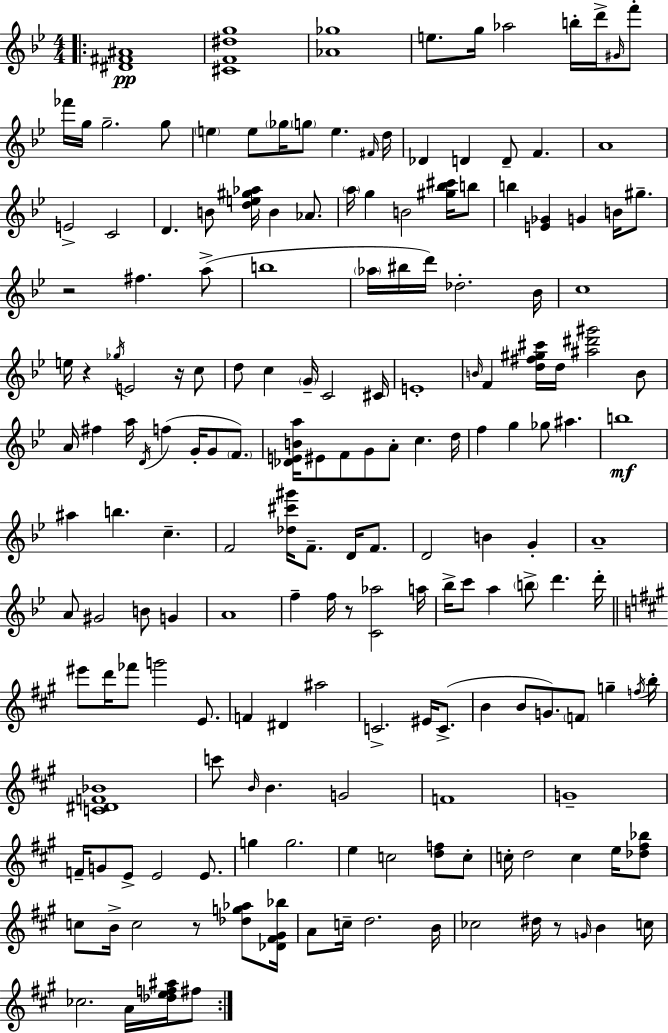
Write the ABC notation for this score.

X:1
T:
M:4/4
L:1/8
K:Bb
|: !pp![^D^F^A]8 | [^CF^dg]8 | [_A_g]8 | =e3/2 g/2 _a4 .=b/2 !accent!d'/2 {^G/2} .f' |
_f'/2 g/2 !tenuto!g6 g | =e2 =e _g/2 =g =e3 {^F/2} d/2 | _D2 =D2 !tenuto!=D F3 | A8 |
!accent!=E4 C4 | D3 =B [d=e^g_a]/2 =B2 _A3/2 | a/2 g2 =B4 [^g_b^c']/2 =b | =b2 [=E_G]2 =G2 =B/2 !tenuto!^g3/2 |
z4 ^f3 (!accent!a | =b8 | _a/2 ^b/2 d'/2) ._d6 _B/2 | c8 |
=e/2 z2 {/_g/2} =E4 z/2 c | d c2 !tenuto!G/2 C4 ^C/2 | .=E8 | {=B/2} F2 [d^f^g^c']/2 d/2 [^a^d'^g']4 =B |
A/2 ^f2 a/2 {/D/2} (=f2 .G/2 G =F3/2) | [_D=E=Ba]/2 ^E F G .A c3 =d/2 | f2 g2 _g ^a3 | !mf!=b8 |
^a2 =b3 !tenuto!c3 | F4 [_d^c'^g']/2 !tenuto!F3/2 =D/2 F3/2 | D4 =B2 .G2 | !tenuto!A8 |
A ^G4 =B =G2 | A8 | !tenuto!f2 f/2 z [C_a]4 =a/2 | !accent!b/2 c' a2 !accent!=b d'3 .d'/2 ||
K:A
^e' d'/2 _f' =g'4 =E3/2 | =F2 ^D2 ^a4 | !accent!=C6 ^E/2 (!accent!=C3/2 | B2 B =G3/2) =F !tenuto!=g2 {/=f/2} .b/2 |
[=C^D=F_B]8 | =c' {B/2} B3 =G4 | =F8 | !tenuto!=G8 |
!tenuto!=F/2 =G !accent!E E4 E3/2 | =g2 =g6 | e2 =c4 [d=f] .=c | .=c/2 d4 =c2 e/2 [_df_b] |
=c !accent!B/2 =c4 z [_d=g_a] [_DF^G_b]/2 | A !tenuto!=c/2 d6 B/2 | _c4 ^d/2 z {=G/2} B2 =c/2 | _c6 A/2 [_de=f^a]/2 ^f :|